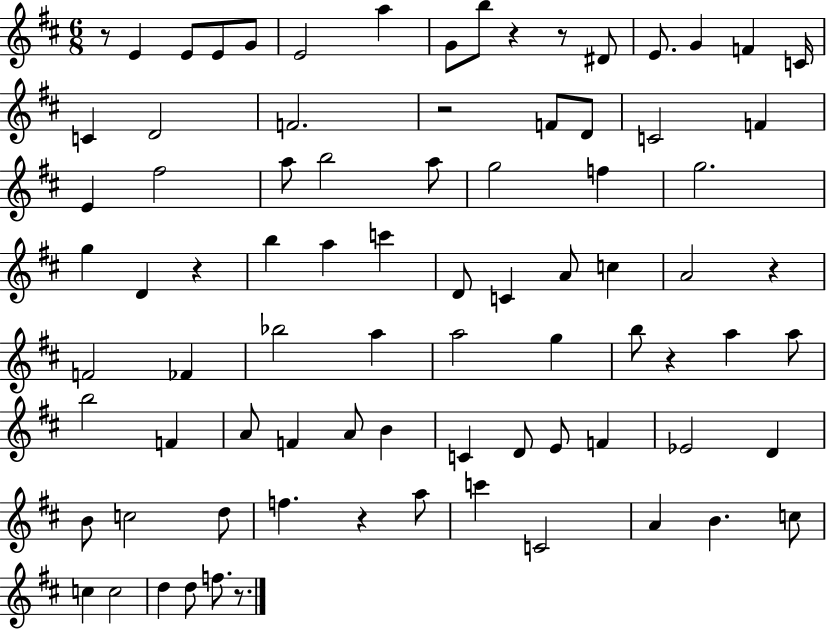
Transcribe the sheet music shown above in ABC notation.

X:1
T:
M:6/8
L:1/8
K:D
z E2 E E G | E4 a2 | G b z2 z ^D | E3/2 G2 =F2 =C/2 |
=C2 D4 | =F6 | z4 =F D | =C4 =F2 |
E2 f4 | a b4 a | g4 =f2 | g6 |
g2 D2 z2 | b2 a2 =c'2 | D =C2 A =c2 | A4 z2 |
=F4 _F2 | _b4 a2 | a4 g2 | b z2 a2 a |
b4 =F2 | A =F2 A B2 | =C2 D E =F2 | _E4 D2 |
B =c4 d | =f3 z2 a | =c'2 =C4 | A2 B3 =c |
=c2 =c4 | d2 d =f3/2 z3/2 |]